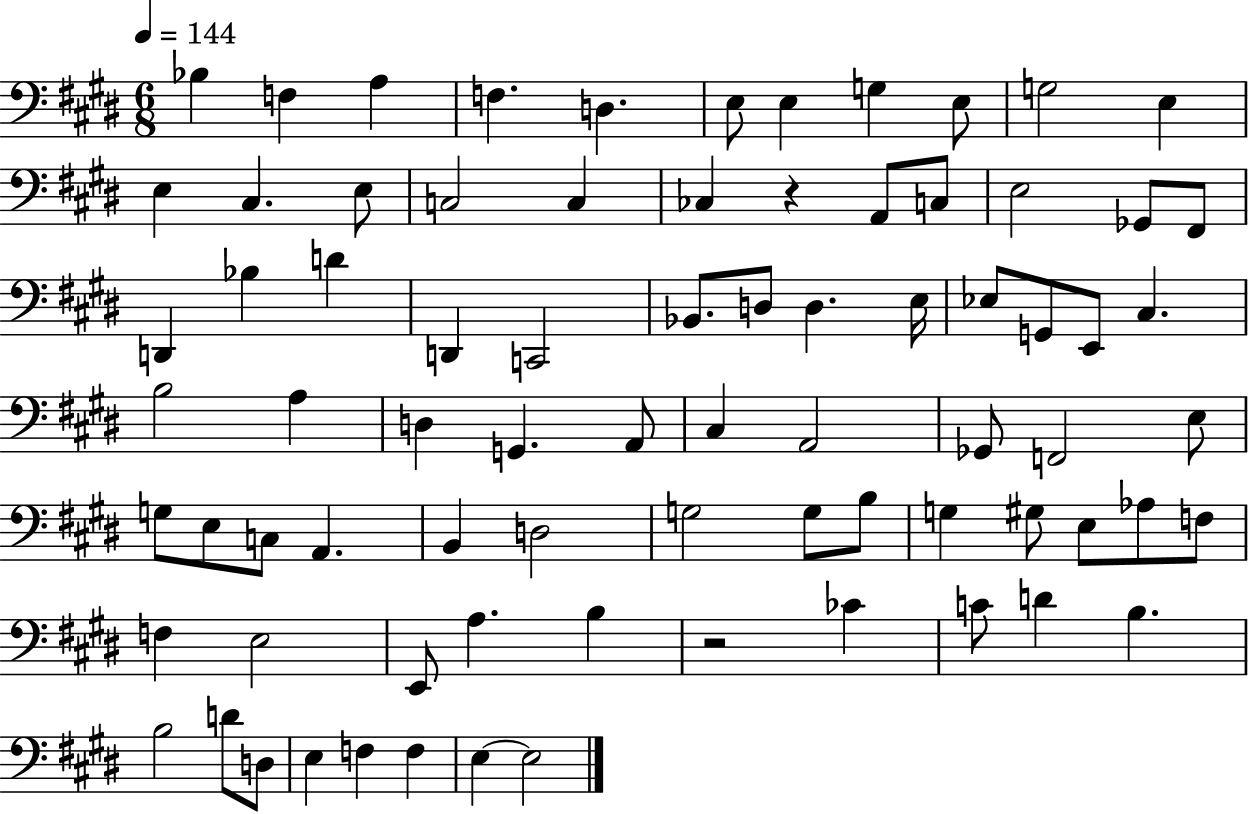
Bb3/q F3/q A3/q F3/q. D3/q. E3/e E3/q G3/q E3/e G3/h E3/q E3/q C#3/q. E3/e C3/h C3/q Cb3/q R/q A2/e C3/e E3/h Gb2/e F#2/e D2/q Bb3/q D4/q D2/q C2/h Bb2/e. D3/e D3/q. E3/s Eb3/e G2/e E2/e C#3/q. B3/h A3/q D3/q G2/q. A2/e C#3/q A2/h Gb2/e F2/h E3/e G3/e E3/e C3/e A2/q. B2/q D3/h G3/h G3/e B3/e G3/q G#3/e E3/e Ab3/e F3/e F3/q E3/h E2/e A3/q. B3/q R/h Cb4/q C4/e D4/q B3/q. B3/h D4/e D3/e E3/q F3/q F3/q E3/q E3/h